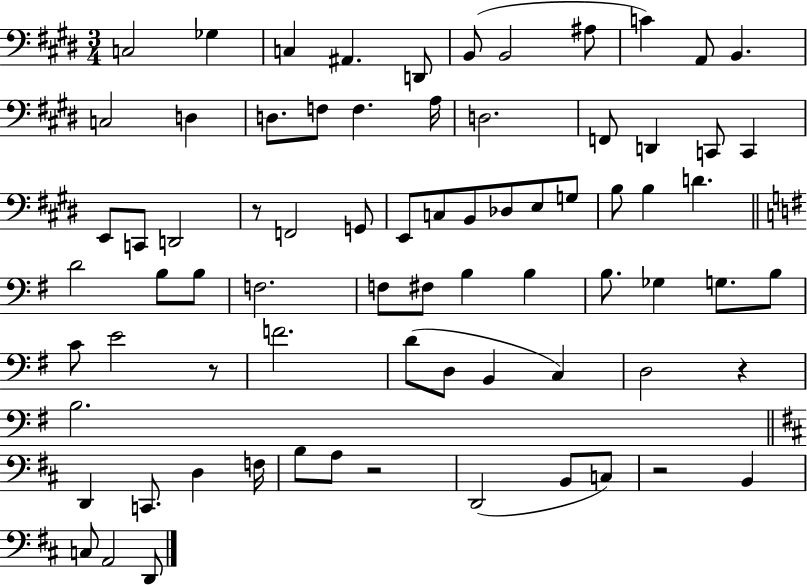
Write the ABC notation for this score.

X:1
T:
M:3/4
L:1/8
K:E clef=bass
=C,4 _G,2 | =C,2 ^A,,3 =D,, | (B,, B,,4 ^A, | =C2) A,, B,,3 |
=C,4 =D,2 | =D,3/2 =F, =F,3 A,/2 | =D,6 | =F,, =D,,2 =C,, =C,,2 |
E,, =C,, =D,,4 | z =F,,4 =G,, | E,, =C, B,, _D, E, =G, | B, B,2 =D3 ||
K:Em clef=bass
D4 B, B, | =F,6 | =F, ^F, B,2 B,2 | B,3/2 _G,2 =G,3/2 B, |
C E4 z | =F6 | (D D, B,,2 C,2) | D,4 z2 |
B,6 ||
K:D clef=bass
D,,2 =C,,3/2 D,2 =F,/2 | B, A, z4 | (D,,4 B,, =C,) | z4 B,,2 |
=C, A,,4 D,, |]